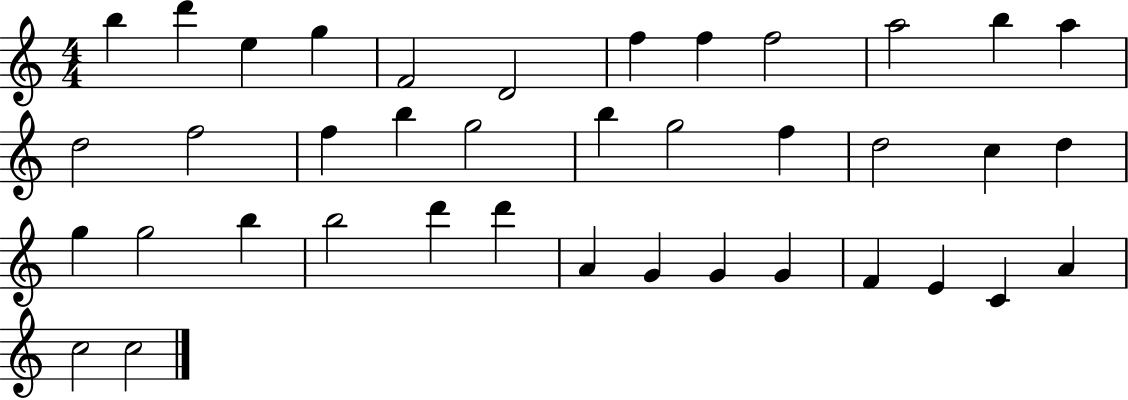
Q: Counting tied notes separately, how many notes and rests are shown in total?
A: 39